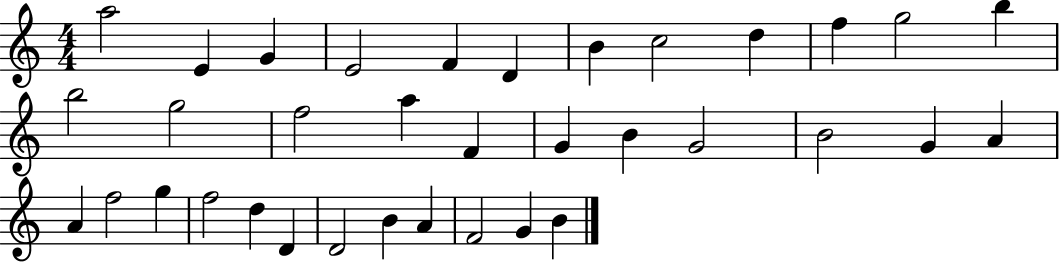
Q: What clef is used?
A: treble